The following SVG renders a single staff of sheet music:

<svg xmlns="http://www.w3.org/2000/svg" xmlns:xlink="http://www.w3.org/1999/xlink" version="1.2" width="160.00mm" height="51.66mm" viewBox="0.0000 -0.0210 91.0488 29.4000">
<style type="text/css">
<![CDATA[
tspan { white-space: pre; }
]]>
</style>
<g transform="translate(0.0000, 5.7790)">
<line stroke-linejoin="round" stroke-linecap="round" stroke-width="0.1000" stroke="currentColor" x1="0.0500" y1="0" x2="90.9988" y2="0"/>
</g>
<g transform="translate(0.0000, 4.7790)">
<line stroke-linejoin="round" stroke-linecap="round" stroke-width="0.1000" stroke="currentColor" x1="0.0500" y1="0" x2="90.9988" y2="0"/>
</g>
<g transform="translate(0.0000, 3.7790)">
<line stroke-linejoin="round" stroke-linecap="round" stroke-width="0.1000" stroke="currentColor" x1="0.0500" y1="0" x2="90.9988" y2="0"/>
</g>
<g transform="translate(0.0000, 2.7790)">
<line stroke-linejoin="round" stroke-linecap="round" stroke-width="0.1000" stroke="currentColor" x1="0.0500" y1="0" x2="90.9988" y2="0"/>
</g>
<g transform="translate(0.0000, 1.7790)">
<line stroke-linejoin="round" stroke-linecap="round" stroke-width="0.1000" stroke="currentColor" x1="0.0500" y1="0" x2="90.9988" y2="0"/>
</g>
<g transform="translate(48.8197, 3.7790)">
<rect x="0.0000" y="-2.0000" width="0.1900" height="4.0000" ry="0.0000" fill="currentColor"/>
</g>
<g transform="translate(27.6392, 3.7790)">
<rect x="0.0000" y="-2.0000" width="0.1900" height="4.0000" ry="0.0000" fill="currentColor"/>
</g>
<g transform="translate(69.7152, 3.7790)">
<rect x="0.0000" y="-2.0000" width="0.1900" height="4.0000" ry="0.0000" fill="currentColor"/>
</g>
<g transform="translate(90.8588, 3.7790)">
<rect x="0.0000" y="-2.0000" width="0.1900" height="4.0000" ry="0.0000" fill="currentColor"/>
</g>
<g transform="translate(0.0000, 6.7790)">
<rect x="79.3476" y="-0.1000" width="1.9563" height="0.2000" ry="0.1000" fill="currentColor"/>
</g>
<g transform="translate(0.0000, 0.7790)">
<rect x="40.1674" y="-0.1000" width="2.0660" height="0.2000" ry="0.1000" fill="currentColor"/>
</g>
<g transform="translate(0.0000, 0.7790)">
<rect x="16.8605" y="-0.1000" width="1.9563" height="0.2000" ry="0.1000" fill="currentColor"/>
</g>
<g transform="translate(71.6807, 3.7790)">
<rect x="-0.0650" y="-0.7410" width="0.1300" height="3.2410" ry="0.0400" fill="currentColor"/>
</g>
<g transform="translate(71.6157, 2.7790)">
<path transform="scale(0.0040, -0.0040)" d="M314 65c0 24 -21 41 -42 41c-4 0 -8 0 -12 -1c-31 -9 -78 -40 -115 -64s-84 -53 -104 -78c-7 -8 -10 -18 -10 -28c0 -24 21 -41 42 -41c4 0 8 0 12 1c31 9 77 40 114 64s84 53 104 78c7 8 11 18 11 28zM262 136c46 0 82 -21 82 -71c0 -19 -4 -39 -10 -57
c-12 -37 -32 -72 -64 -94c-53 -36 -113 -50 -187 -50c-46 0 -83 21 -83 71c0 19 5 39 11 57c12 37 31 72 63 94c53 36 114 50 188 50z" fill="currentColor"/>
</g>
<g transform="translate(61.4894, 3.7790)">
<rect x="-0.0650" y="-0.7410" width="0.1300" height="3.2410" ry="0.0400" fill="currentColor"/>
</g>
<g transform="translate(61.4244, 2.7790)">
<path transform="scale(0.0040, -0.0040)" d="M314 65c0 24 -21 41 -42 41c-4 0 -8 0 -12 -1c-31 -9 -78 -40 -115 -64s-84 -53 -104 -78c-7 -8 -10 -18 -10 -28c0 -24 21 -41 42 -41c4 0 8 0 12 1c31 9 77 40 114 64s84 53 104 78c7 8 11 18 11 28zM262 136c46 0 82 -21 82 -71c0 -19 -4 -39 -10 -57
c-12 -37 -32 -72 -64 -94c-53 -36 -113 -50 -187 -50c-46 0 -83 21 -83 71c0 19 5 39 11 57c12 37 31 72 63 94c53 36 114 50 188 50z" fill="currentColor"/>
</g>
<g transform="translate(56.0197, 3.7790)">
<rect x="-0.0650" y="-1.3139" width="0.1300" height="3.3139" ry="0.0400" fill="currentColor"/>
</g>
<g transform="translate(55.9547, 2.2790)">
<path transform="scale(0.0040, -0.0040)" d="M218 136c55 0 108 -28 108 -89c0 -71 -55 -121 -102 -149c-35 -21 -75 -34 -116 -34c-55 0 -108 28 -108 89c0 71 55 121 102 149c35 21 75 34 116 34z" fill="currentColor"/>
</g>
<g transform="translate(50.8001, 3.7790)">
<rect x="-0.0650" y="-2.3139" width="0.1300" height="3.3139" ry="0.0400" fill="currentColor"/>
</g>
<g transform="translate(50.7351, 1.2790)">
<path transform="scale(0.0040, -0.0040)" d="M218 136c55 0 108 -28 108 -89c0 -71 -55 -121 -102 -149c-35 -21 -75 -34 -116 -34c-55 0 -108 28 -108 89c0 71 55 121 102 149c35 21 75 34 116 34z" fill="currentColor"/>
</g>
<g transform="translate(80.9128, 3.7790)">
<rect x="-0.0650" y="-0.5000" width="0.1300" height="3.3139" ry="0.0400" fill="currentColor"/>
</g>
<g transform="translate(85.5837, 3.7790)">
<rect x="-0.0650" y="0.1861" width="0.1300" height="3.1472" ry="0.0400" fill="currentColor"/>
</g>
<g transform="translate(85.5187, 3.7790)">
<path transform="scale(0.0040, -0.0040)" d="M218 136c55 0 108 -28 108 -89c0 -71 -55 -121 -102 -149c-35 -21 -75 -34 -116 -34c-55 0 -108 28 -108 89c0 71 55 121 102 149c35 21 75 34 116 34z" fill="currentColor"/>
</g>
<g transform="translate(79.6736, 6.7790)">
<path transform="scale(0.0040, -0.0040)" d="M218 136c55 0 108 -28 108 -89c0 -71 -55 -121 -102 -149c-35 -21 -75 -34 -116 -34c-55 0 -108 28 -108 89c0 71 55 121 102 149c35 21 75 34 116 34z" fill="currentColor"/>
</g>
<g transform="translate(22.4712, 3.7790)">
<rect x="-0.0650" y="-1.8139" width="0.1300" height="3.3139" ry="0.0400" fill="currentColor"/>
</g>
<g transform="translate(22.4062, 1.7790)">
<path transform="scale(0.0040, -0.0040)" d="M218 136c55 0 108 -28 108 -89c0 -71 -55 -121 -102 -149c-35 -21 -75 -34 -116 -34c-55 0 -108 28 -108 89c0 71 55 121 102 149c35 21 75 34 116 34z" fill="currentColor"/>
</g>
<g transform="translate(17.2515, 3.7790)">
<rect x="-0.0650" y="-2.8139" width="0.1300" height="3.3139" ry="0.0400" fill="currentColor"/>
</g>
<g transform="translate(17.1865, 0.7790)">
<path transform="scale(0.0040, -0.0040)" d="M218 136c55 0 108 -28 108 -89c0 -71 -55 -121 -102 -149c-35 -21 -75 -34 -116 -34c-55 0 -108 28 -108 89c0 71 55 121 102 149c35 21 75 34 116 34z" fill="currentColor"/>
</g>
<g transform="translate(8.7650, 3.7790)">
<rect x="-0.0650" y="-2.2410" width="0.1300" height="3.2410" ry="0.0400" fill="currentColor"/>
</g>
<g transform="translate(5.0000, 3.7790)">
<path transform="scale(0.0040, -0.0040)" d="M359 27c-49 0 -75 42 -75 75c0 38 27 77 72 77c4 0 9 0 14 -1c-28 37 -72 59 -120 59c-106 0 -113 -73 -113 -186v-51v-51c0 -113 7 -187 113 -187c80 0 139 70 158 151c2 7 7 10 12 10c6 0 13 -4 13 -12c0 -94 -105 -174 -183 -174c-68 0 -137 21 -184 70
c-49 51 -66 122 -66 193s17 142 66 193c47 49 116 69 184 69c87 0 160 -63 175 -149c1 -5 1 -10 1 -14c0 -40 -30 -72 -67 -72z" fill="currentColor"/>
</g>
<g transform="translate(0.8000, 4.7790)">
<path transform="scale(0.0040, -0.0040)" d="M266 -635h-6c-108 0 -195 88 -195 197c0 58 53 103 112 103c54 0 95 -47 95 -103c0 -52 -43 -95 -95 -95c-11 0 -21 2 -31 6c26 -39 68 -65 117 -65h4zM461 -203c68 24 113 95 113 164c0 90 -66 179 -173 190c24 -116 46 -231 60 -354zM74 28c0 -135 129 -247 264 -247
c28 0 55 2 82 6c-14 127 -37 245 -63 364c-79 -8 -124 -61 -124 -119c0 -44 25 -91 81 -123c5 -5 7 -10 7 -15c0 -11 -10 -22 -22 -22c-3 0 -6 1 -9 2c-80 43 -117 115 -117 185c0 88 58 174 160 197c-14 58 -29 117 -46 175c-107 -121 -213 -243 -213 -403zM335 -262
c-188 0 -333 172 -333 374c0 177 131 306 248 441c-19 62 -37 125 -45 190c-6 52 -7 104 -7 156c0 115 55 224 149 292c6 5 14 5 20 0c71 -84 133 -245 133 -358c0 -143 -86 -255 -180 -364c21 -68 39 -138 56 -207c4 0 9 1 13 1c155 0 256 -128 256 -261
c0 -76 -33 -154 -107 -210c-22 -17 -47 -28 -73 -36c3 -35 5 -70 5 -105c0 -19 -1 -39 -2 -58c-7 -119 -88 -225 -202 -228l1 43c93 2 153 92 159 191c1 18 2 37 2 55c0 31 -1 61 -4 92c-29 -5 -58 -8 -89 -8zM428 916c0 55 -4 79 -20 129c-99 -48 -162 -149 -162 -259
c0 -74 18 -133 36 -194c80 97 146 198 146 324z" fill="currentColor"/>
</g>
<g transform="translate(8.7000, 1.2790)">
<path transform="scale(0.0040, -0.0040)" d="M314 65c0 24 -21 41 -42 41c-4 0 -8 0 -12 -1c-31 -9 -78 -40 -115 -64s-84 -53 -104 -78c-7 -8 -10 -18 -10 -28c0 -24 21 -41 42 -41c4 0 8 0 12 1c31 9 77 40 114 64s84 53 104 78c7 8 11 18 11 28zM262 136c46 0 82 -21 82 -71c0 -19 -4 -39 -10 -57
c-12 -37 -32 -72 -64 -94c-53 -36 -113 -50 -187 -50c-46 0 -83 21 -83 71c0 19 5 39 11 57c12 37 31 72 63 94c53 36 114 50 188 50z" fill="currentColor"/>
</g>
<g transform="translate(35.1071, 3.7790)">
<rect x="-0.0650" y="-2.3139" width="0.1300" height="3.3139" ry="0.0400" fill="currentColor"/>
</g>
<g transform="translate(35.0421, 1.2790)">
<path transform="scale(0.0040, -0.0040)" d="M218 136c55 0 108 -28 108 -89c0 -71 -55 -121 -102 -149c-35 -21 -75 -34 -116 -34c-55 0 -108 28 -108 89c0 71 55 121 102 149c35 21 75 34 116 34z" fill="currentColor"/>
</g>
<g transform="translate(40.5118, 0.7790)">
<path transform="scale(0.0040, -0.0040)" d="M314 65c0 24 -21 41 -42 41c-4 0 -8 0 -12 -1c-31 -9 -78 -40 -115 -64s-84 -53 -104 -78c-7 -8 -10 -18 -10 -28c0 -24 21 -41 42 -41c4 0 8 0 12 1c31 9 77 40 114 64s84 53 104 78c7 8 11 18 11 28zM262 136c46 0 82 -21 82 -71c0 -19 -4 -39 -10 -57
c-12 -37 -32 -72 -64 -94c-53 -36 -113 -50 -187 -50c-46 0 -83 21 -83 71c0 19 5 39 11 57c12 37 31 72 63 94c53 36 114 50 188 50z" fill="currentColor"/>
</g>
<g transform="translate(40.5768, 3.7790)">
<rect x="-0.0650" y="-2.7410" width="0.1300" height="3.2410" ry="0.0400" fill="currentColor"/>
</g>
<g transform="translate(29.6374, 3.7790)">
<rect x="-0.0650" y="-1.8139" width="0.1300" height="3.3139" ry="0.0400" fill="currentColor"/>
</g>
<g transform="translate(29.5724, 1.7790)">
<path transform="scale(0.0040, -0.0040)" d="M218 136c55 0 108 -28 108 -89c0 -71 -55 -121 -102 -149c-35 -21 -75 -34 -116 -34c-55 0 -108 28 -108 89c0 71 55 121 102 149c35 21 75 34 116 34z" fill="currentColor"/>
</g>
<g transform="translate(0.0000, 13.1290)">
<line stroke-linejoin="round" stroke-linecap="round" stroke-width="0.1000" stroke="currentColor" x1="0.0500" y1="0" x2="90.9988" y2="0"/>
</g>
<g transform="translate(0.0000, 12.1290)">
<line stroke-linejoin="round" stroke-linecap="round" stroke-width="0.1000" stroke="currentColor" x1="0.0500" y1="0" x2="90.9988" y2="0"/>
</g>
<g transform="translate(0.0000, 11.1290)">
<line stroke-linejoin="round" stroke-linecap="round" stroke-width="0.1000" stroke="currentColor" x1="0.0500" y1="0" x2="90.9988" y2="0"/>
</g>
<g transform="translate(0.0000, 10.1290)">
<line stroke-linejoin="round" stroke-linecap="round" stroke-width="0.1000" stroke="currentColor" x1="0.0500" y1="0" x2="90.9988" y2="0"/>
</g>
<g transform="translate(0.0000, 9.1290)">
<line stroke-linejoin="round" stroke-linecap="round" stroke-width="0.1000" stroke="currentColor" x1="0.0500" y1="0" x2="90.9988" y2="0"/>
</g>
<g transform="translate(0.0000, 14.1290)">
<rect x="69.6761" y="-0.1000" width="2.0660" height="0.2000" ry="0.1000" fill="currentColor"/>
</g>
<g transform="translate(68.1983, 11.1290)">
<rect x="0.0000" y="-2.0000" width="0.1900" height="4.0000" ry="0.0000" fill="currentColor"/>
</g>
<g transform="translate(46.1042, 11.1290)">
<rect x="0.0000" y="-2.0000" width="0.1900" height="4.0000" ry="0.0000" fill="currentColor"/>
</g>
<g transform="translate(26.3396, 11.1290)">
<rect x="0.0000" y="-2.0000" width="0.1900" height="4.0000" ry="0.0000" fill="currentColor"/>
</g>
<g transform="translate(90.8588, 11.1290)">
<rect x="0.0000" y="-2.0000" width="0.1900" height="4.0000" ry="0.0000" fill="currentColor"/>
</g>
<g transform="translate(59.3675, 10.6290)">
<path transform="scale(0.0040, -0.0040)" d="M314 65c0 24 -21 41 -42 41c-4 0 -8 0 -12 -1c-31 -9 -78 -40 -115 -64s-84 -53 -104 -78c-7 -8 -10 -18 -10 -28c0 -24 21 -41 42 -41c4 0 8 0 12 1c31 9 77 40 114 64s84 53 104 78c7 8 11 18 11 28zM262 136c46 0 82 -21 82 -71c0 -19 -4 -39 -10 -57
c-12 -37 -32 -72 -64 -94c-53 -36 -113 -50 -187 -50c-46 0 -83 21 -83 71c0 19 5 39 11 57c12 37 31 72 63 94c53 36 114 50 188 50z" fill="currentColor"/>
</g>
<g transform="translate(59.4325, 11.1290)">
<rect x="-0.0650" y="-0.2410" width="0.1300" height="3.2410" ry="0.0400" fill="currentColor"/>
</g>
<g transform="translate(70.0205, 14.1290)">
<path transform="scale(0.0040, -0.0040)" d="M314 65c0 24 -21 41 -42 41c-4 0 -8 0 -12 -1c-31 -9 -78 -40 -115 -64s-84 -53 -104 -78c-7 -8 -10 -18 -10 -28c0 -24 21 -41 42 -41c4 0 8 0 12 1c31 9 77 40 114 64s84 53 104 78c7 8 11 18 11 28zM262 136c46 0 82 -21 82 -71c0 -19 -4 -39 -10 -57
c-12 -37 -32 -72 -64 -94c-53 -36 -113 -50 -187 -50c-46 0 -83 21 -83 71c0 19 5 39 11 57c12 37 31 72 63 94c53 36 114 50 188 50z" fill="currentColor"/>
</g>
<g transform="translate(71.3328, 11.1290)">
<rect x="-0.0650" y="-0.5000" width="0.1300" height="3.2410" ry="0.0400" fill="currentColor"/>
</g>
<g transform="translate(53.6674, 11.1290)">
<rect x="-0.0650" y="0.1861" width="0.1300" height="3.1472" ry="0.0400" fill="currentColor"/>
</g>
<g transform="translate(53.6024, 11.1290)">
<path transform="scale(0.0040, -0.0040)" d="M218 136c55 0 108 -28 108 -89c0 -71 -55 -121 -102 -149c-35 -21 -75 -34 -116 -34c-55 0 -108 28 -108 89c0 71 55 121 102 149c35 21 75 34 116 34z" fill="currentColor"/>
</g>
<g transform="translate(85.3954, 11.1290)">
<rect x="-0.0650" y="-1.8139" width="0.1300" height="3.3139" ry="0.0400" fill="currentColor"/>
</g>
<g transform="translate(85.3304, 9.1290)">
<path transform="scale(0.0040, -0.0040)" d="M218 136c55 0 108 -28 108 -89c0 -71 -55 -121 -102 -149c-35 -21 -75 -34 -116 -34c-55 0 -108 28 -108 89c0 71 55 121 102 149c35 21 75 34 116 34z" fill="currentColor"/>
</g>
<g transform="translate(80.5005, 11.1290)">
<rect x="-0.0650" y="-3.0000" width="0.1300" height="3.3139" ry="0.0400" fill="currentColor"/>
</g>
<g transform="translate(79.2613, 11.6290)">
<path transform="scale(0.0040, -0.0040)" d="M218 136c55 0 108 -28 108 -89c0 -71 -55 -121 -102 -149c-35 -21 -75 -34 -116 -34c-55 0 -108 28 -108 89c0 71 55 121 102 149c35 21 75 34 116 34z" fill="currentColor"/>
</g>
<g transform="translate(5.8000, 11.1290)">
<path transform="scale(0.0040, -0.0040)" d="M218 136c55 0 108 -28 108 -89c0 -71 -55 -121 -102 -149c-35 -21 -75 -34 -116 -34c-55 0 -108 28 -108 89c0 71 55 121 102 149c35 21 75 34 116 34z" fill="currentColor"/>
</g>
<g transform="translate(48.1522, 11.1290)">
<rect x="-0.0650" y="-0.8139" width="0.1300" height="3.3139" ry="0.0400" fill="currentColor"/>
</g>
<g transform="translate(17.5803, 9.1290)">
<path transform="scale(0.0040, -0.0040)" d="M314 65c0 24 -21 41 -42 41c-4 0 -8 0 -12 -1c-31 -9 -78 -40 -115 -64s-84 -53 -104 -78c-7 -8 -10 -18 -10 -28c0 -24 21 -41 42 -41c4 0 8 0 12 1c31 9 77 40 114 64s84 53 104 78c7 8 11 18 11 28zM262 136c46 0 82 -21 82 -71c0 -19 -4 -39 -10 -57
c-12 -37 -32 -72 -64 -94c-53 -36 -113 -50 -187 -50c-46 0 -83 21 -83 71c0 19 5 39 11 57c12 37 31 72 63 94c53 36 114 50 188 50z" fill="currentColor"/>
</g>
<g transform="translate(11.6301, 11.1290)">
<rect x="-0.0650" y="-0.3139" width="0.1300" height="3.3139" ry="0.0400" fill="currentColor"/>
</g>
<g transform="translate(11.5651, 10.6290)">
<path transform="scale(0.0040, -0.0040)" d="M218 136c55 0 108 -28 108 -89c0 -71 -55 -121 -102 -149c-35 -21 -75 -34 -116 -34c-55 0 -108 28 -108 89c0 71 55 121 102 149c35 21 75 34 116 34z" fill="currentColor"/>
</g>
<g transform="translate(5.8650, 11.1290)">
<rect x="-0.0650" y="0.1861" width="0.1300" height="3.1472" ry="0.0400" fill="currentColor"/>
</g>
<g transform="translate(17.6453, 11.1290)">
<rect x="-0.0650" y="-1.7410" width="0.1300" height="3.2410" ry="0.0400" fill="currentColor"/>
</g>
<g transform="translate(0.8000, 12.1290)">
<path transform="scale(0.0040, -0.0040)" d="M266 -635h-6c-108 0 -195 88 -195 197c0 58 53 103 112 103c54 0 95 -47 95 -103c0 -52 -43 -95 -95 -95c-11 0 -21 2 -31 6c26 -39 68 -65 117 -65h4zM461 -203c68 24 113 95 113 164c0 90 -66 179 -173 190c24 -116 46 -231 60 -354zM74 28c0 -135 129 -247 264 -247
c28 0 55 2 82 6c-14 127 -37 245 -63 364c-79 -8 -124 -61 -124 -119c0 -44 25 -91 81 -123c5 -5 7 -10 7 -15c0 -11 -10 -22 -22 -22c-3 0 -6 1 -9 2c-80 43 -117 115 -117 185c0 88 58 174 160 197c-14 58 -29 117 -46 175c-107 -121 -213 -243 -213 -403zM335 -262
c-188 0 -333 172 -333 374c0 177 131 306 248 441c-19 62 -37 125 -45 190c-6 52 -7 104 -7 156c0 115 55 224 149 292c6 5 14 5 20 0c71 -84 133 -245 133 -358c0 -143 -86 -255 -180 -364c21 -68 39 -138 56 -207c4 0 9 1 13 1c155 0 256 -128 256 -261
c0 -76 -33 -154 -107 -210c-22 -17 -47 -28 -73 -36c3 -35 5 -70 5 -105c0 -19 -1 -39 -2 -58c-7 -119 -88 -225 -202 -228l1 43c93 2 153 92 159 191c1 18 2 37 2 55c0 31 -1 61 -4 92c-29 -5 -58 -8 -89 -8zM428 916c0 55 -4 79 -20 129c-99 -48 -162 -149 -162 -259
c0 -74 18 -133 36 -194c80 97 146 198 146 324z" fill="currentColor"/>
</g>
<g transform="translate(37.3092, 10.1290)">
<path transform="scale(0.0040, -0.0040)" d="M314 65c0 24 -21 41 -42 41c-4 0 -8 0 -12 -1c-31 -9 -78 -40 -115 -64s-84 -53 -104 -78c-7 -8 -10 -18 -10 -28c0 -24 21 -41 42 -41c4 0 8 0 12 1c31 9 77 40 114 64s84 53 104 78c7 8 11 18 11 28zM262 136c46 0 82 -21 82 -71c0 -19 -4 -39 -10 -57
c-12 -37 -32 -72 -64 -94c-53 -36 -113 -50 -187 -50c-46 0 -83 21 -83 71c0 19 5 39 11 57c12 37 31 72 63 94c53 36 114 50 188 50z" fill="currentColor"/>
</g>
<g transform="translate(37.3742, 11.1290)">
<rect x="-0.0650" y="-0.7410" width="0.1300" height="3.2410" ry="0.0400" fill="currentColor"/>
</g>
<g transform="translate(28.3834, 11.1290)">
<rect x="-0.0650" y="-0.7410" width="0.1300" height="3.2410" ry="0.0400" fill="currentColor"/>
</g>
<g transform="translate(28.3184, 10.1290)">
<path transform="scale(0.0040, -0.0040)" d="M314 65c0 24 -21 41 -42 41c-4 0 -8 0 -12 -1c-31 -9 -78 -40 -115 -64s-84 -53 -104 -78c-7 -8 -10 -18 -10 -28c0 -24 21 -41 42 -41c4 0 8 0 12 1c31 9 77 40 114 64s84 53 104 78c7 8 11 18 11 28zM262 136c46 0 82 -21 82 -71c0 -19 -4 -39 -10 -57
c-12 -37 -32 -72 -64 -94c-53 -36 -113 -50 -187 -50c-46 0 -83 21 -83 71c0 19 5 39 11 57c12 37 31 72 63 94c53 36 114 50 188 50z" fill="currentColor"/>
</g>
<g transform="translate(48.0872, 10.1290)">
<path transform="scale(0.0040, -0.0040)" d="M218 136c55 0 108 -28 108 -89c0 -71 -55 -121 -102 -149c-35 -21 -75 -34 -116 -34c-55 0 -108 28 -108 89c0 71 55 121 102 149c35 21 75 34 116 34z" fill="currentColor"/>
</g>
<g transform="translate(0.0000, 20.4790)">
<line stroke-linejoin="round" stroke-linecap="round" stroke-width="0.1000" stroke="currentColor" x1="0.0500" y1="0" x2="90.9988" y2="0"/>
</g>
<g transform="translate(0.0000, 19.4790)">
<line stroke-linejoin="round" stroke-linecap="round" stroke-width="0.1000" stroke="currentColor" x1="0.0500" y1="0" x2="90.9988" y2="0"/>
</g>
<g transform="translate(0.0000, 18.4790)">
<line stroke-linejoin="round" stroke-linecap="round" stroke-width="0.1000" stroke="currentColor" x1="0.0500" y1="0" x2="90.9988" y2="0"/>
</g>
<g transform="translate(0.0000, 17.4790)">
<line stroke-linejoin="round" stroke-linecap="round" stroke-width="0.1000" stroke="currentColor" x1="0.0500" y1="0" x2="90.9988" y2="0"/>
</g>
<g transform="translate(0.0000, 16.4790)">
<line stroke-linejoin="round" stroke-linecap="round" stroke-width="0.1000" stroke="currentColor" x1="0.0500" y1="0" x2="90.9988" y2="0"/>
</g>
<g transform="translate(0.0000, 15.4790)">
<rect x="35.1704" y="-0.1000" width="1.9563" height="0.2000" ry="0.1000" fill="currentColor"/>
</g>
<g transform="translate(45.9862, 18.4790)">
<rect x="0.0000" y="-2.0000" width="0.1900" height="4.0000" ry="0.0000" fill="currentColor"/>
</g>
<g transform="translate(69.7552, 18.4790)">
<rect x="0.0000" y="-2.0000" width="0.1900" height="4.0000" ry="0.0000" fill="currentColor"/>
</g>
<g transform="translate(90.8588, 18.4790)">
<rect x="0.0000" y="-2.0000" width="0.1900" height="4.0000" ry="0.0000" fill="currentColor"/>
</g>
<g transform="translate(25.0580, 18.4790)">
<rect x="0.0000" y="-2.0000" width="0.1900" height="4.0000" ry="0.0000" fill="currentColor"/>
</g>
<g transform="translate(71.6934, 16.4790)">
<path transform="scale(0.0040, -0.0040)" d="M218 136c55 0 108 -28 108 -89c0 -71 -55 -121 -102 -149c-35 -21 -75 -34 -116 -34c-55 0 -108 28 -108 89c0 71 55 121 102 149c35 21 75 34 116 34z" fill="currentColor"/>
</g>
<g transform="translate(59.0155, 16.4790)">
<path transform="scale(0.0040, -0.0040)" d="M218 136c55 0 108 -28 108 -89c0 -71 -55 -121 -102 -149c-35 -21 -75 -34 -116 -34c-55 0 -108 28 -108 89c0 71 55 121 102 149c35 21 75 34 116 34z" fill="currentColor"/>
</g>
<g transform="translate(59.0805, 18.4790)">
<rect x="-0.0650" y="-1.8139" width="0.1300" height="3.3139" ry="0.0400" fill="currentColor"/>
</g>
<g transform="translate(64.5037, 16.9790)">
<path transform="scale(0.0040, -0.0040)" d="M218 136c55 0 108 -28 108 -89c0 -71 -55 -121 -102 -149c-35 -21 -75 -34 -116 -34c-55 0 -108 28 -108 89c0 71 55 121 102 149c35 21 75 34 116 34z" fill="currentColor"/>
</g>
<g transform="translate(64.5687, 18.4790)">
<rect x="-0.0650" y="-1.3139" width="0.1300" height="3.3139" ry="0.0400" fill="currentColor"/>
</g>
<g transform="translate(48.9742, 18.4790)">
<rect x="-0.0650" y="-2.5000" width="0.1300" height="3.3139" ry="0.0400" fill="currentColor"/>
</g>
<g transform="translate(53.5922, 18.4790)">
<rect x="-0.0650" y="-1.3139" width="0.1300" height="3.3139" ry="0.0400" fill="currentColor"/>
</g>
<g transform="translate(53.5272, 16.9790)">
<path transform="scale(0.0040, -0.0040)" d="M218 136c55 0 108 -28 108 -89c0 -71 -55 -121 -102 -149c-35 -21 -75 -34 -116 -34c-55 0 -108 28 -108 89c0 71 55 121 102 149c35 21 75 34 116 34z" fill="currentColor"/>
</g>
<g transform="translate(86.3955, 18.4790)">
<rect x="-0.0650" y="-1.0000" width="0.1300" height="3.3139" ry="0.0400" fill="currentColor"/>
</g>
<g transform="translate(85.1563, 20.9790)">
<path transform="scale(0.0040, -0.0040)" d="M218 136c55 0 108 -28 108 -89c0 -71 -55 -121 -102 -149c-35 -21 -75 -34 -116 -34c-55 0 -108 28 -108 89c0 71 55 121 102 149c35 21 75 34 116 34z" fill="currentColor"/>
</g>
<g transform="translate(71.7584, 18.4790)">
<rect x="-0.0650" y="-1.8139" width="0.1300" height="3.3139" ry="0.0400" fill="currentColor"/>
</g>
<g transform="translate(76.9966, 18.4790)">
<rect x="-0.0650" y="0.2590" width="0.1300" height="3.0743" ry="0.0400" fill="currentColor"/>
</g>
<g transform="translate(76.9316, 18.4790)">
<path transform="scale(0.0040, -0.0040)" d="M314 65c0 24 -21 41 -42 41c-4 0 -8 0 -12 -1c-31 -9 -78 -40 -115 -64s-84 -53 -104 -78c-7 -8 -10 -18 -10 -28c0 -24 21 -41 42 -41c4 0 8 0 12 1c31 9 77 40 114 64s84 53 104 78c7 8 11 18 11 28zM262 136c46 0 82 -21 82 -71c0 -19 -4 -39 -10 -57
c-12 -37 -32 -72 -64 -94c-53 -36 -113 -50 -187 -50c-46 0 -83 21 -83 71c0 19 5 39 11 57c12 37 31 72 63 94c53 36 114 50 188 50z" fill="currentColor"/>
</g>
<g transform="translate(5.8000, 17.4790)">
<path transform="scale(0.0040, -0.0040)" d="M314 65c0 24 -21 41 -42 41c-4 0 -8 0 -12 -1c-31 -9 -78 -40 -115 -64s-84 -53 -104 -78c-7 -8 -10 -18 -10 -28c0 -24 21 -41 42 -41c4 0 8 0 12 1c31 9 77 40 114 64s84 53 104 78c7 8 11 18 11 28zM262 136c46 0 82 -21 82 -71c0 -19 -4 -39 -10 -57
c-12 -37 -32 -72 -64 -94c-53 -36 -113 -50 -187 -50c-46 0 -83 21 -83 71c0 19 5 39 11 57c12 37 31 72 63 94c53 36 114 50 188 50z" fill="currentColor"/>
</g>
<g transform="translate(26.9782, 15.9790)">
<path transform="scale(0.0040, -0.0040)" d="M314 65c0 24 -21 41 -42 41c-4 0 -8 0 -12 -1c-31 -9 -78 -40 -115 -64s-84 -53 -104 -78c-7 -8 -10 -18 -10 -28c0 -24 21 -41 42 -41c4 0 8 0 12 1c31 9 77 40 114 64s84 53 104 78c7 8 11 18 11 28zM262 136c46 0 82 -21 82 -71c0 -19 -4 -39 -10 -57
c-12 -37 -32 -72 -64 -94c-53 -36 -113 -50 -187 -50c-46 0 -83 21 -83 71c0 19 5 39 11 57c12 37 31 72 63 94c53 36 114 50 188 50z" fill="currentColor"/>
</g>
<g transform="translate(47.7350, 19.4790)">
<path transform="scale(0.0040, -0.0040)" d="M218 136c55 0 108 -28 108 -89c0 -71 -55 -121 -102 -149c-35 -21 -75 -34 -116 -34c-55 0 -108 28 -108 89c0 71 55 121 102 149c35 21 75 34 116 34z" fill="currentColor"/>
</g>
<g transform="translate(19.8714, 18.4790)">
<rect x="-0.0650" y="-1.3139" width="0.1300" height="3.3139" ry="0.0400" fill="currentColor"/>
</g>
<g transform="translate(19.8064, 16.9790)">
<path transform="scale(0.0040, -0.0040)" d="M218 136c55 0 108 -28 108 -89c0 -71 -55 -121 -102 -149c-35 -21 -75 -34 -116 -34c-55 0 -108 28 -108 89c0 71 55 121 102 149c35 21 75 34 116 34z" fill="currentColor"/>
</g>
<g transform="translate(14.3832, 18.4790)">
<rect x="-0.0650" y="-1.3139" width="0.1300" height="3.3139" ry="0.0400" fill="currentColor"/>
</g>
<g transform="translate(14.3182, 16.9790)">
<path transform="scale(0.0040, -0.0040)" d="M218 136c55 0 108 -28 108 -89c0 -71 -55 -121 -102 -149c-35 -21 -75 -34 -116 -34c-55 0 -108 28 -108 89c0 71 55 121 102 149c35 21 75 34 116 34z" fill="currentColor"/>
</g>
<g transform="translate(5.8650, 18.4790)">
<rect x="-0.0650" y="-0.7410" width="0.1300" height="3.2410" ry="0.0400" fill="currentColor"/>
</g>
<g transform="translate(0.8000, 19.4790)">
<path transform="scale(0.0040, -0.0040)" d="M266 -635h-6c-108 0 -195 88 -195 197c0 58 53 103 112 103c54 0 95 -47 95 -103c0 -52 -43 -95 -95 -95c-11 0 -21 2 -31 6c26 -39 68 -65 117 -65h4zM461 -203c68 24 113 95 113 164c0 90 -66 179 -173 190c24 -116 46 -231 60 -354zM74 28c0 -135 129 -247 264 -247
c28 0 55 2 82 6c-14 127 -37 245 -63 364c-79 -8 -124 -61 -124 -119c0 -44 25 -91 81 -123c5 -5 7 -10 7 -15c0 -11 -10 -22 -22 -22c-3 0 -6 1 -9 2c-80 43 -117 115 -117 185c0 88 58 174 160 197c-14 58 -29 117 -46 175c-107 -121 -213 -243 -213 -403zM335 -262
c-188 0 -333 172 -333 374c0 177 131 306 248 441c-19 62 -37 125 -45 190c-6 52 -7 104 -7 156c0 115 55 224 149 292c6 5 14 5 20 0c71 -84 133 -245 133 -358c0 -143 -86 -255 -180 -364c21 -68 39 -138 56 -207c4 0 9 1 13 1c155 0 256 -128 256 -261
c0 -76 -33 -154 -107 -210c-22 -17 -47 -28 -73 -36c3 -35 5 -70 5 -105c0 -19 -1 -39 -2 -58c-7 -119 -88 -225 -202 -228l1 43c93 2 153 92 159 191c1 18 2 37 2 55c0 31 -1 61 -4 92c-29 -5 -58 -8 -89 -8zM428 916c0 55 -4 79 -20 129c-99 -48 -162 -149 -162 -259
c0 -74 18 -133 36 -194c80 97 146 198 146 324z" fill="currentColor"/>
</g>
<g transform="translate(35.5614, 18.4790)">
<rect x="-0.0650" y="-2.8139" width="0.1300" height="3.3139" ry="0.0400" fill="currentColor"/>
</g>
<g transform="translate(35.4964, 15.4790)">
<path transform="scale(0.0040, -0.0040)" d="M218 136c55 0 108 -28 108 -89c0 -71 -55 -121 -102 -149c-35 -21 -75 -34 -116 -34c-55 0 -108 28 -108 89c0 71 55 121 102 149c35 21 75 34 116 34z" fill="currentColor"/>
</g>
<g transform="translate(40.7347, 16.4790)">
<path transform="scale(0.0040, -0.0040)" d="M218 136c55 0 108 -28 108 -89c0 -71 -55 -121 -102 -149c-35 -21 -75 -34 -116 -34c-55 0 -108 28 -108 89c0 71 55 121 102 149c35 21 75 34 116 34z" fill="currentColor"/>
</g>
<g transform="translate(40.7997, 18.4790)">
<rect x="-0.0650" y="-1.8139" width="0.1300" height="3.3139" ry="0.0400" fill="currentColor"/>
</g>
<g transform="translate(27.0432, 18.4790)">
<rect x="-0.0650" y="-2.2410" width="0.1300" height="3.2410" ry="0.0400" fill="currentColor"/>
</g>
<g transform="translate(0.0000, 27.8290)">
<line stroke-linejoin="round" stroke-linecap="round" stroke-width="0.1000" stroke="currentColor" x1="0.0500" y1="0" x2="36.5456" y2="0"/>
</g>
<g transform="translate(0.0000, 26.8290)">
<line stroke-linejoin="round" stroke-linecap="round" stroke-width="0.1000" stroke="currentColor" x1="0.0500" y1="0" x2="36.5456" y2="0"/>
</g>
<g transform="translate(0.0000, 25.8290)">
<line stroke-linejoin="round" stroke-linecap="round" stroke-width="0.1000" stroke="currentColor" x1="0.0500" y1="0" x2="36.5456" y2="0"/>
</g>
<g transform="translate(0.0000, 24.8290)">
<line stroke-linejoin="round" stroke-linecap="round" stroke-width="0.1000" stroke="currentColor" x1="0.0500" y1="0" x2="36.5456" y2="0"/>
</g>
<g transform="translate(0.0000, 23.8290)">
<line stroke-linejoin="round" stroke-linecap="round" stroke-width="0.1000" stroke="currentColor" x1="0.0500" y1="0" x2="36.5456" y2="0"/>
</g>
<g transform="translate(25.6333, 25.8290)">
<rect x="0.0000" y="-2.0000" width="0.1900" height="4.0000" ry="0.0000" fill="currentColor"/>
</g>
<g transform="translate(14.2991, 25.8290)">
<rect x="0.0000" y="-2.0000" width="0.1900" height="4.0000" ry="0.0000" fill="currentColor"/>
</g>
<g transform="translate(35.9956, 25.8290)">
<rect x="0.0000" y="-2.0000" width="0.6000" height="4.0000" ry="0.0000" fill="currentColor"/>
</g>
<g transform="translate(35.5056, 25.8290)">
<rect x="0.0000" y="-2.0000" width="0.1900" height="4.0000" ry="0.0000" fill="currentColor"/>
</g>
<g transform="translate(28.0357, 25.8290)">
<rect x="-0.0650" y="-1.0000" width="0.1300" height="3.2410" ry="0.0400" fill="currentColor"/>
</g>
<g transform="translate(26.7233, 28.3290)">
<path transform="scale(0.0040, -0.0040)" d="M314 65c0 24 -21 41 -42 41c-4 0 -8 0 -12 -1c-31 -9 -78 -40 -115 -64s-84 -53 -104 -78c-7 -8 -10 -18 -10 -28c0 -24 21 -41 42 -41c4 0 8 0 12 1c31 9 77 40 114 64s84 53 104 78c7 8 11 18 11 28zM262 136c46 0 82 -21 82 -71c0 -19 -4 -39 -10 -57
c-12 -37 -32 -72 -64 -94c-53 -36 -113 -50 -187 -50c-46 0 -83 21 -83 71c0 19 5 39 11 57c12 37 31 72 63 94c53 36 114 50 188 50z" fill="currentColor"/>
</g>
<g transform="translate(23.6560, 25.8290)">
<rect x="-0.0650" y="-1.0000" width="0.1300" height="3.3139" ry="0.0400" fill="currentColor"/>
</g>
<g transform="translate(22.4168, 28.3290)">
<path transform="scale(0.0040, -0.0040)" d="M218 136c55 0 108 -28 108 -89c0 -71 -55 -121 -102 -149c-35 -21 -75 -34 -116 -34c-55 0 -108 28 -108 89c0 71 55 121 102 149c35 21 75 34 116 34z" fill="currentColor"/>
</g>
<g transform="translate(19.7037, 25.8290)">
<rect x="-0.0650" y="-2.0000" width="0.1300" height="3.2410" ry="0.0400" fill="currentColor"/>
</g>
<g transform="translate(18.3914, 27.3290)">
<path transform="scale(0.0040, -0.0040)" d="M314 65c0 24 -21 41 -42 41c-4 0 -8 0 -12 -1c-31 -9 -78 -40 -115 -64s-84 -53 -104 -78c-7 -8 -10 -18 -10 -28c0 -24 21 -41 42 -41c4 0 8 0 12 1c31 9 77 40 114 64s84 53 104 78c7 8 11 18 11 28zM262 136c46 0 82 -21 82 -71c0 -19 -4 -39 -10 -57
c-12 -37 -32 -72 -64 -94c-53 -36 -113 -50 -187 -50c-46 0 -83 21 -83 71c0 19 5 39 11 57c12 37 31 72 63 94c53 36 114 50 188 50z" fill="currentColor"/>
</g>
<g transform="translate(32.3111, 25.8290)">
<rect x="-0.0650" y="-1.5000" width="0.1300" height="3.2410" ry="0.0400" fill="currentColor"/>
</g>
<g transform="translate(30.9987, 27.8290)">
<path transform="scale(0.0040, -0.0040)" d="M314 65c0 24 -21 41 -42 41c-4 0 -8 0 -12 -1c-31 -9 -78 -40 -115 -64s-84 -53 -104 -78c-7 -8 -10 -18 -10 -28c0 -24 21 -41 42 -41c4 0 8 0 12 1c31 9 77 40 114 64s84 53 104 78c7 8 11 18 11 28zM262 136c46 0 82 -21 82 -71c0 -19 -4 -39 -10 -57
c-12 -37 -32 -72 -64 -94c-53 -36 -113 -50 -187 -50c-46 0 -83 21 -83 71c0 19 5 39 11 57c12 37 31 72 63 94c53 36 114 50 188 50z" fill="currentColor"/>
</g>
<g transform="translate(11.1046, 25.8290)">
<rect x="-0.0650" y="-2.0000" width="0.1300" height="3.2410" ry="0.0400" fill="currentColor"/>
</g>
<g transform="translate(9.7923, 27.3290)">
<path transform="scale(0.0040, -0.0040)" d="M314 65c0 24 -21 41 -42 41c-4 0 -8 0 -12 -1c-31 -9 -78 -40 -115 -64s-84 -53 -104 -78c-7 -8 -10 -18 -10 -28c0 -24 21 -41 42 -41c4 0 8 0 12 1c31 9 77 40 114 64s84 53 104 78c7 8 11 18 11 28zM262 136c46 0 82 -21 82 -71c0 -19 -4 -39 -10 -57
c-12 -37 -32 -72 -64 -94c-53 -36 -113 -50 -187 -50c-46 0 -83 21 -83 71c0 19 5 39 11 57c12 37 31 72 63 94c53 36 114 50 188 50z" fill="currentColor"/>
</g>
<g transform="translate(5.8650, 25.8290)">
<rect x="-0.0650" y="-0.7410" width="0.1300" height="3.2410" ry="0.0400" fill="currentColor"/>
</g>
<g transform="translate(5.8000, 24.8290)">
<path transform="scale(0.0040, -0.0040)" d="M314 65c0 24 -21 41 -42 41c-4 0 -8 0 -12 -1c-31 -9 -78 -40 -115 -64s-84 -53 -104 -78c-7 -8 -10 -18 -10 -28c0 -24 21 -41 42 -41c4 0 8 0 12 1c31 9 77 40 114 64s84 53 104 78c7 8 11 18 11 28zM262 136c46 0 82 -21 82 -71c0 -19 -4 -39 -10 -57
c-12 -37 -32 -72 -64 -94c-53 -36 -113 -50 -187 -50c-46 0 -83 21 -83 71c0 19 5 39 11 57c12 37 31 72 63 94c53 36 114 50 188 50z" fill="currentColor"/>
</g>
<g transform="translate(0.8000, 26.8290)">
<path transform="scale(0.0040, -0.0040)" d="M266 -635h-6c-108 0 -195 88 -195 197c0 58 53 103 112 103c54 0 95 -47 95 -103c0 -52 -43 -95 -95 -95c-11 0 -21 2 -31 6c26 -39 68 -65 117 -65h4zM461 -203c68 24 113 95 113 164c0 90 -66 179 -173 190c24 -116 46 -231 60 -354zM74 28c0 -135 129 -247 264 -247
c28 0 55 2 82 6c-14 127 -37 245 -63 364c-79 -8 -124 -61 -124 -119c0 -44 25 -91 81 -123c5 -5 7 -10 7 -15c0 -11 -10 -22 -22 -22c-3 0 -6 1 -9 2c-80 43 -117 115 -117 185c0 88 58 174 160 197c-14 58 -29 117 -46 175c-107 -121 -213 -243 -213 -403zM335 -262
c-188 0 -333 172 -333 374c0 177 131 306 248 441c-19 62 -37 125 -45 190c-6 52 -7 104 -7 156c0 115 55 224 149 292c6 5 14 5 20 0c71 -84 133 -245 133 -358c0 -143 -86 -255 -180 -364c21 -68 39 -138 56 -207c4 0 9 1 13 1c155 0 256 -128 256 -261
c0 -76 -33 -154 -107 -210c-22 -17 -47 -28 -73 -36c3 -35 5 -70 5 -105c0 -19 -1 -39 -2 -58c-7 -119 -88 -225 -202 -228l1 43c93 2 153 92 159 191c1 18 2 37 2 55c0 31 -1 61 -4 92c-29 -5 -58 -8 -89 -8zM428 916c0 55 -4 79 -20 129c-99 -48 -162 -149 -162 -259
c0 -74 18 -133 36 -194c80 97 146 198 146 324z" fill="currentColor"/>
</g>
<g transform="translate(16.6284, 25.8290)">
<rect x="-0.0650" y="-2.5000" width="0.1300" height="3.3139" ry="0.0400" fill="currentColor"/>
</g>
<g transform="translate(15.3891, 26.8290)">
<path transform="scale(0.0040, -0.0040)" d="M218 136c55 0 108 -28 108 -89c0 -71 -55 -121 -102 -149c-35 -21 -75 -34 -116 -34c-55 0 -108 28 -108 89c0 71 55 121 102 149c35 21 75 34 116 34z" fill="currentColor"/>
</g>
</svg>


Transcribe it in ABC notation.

X:1
T:
M:C
L:1/8
K:C
g4 a2 f2 | f2 g2 a4 | g2 e2 d4 | d4 C2 B2 |
B2 c2 f4 | d4 d4 | d2 B2 c4 | C4 A2 f2 |
d4 e2 e2 | g4 a2 f2 | G2 e2 f2 e2 | f2 B4 D2 |
d4 F4 | G2 F4 D2 | D4 E4 |]